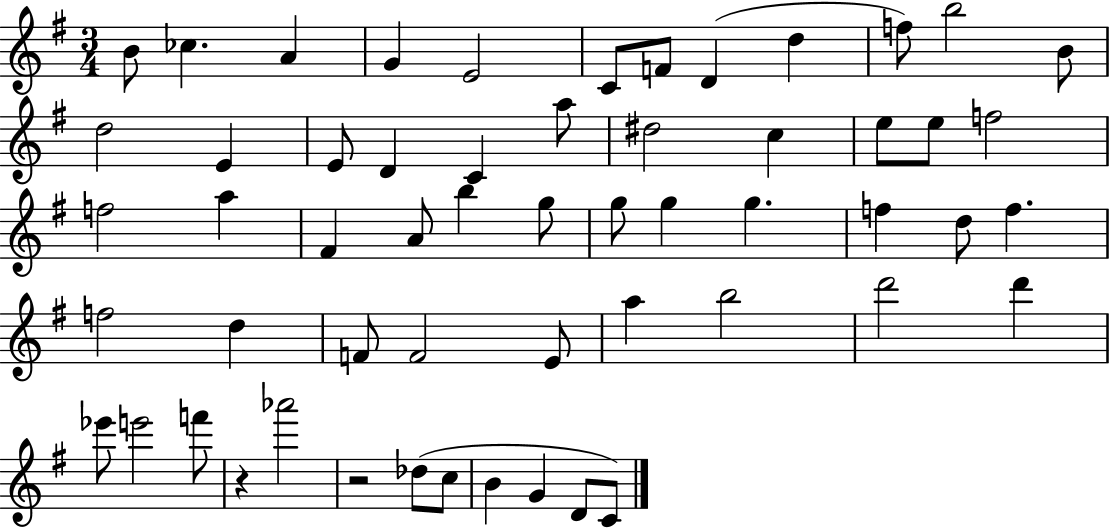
{
  \clef treble
  \numericTimeSignature
  \time 3/4
  \key g \major
  b'8 ces''4. a'4 | g'4 e'2 | c'8 f'8 d'4( d''4 | f''8) b''2 b'8 | \break d''2 e'4 | e'8 d'4 c'4 a''8 | dis''2 c''4 | e''8 e''8 f''2 | \break f''2 a''4 | fis'4 a'8 b''4 g''8 | g''8 g''4 g''4. | f''4 d''8 f''4. | \break f''2 d''4 | f'8 f'2 e'8 | a''4 b''2 | d'''2 d'''4 | \break ees'''8 e'''2 f'''8 | r4 aes'''2 | r2 des''8( c''8 | b'4 g'4 d'8 c'8) | \break \bar "|."
}